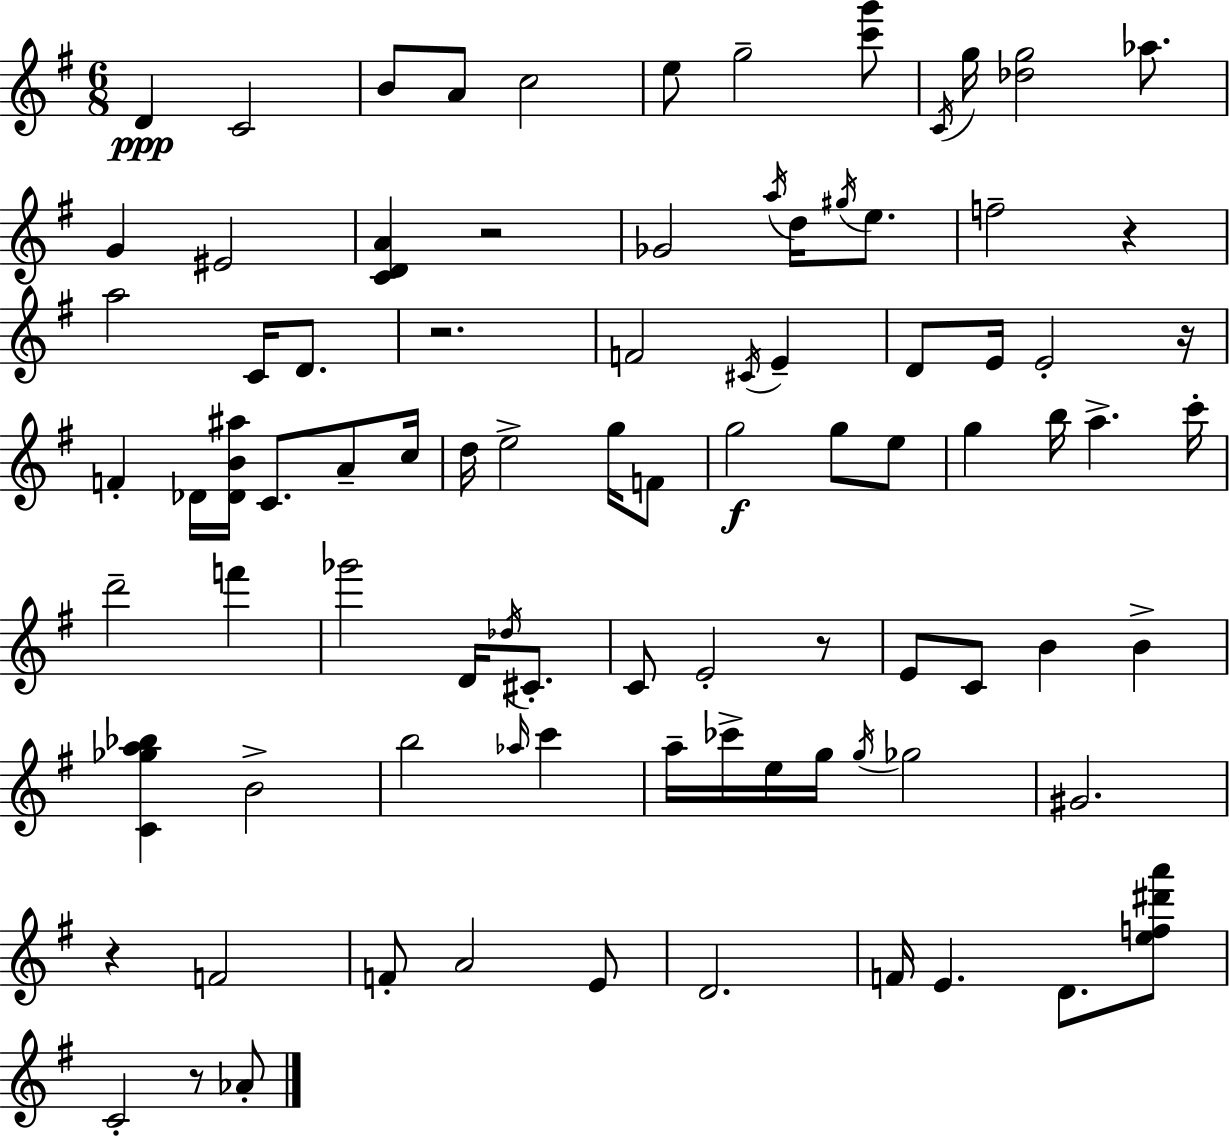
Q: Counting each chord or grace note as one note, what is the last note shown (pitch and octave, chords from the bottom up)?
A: Ab4